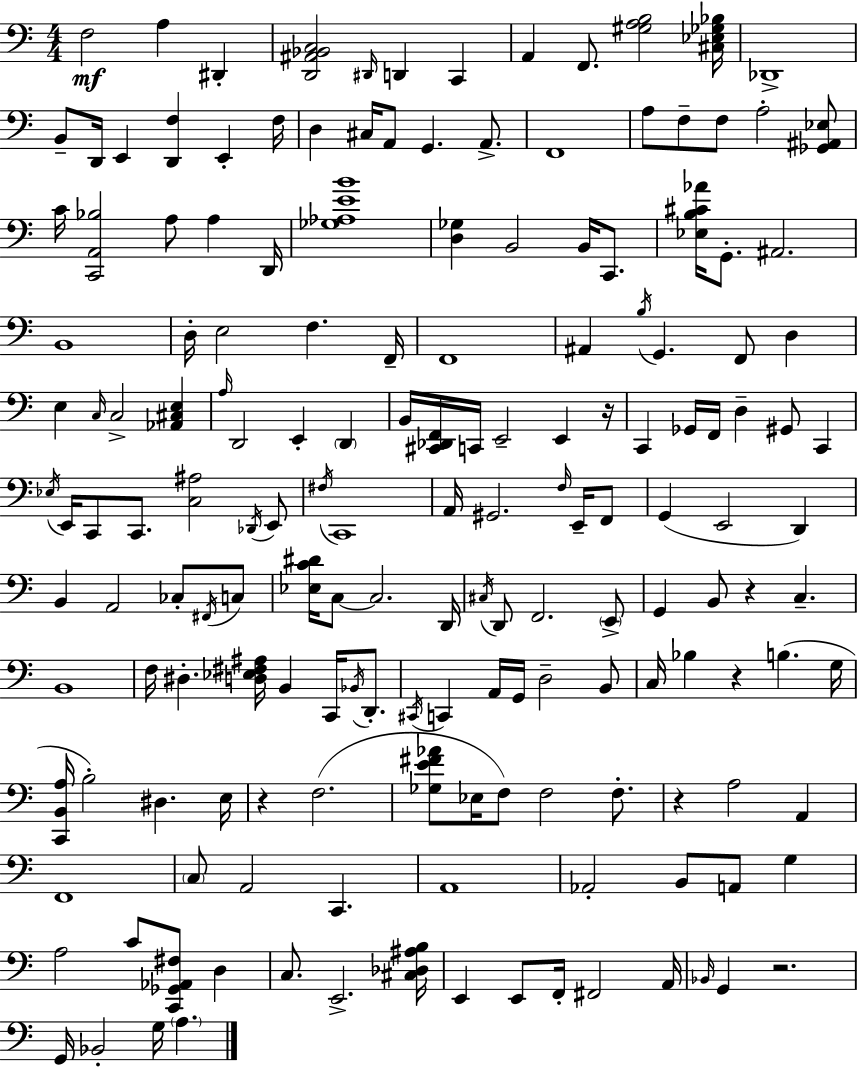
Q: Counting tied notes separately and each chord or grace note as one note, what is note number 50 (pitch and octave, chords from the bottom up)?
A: B3